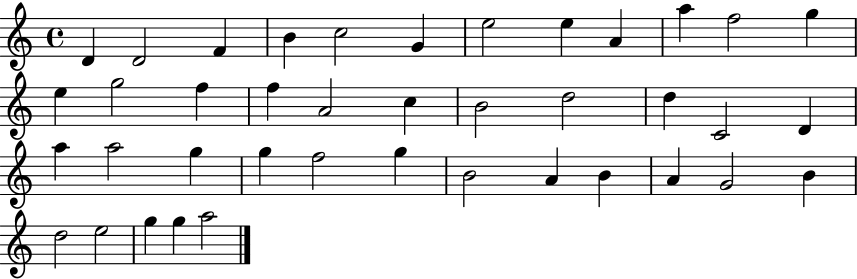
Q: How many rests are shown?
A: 0